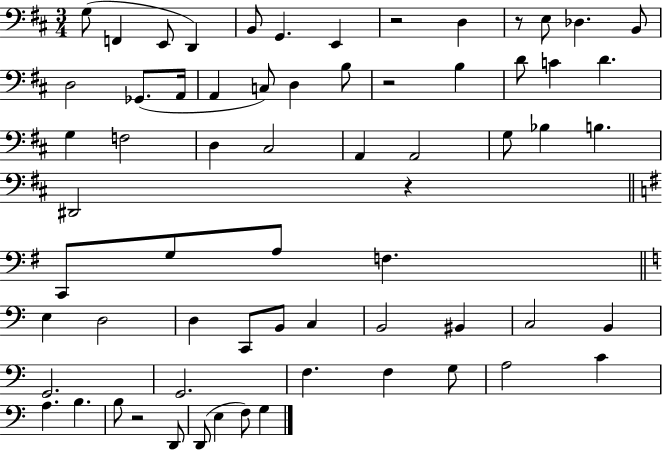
G3/e F2/q E2/e D2/q B2/e G2/q. E2/q R/h D3/q R/e E3/e Db3/q. B2/e D3/h Gb2/e. A2/s A2/q C3/e D3/q B3/e R/h B3/q D4/e C4/q D4/q. G3/q F3/h D3/q C#3/h A2/q A2/h G3/e Bb3/q B3/q. D#2/h R/q C2/e G3/e A3/e F3/q. E3/q D3/h D3/q C2/e B2/e C3/q B2/h B#2/q C3/h B2/q G2/h. G2/h. F3/q. F3/q G3/e A3/h C4/q A3/q. B3/q. B3/e R/h D2/e D2/e E3/q F3/e G3/q